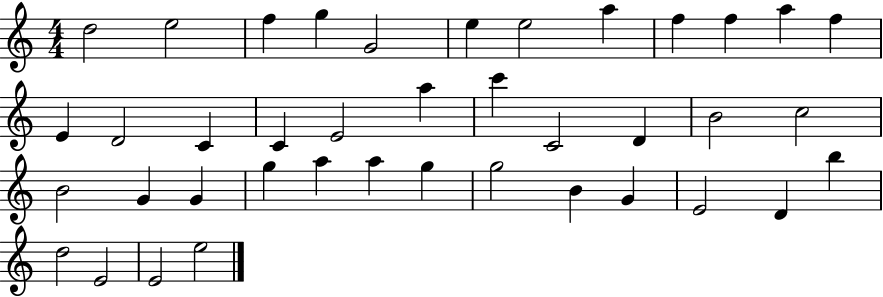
X:1
T:
M:4/4
L:1/8
K:C
d4 e4 | f2 g2 G4 | e2 e4 a2 | f2 f2 a2 f2 |
E2 D4 C2 | C2 E4 a2 | c'2 C4 D2 | B4 c4 |
B4 G2 G2 | g2 a2 a2 g2 | g4 B2 G2 | E4 D2 b2 |
d4 E4 | E4 e4 |]